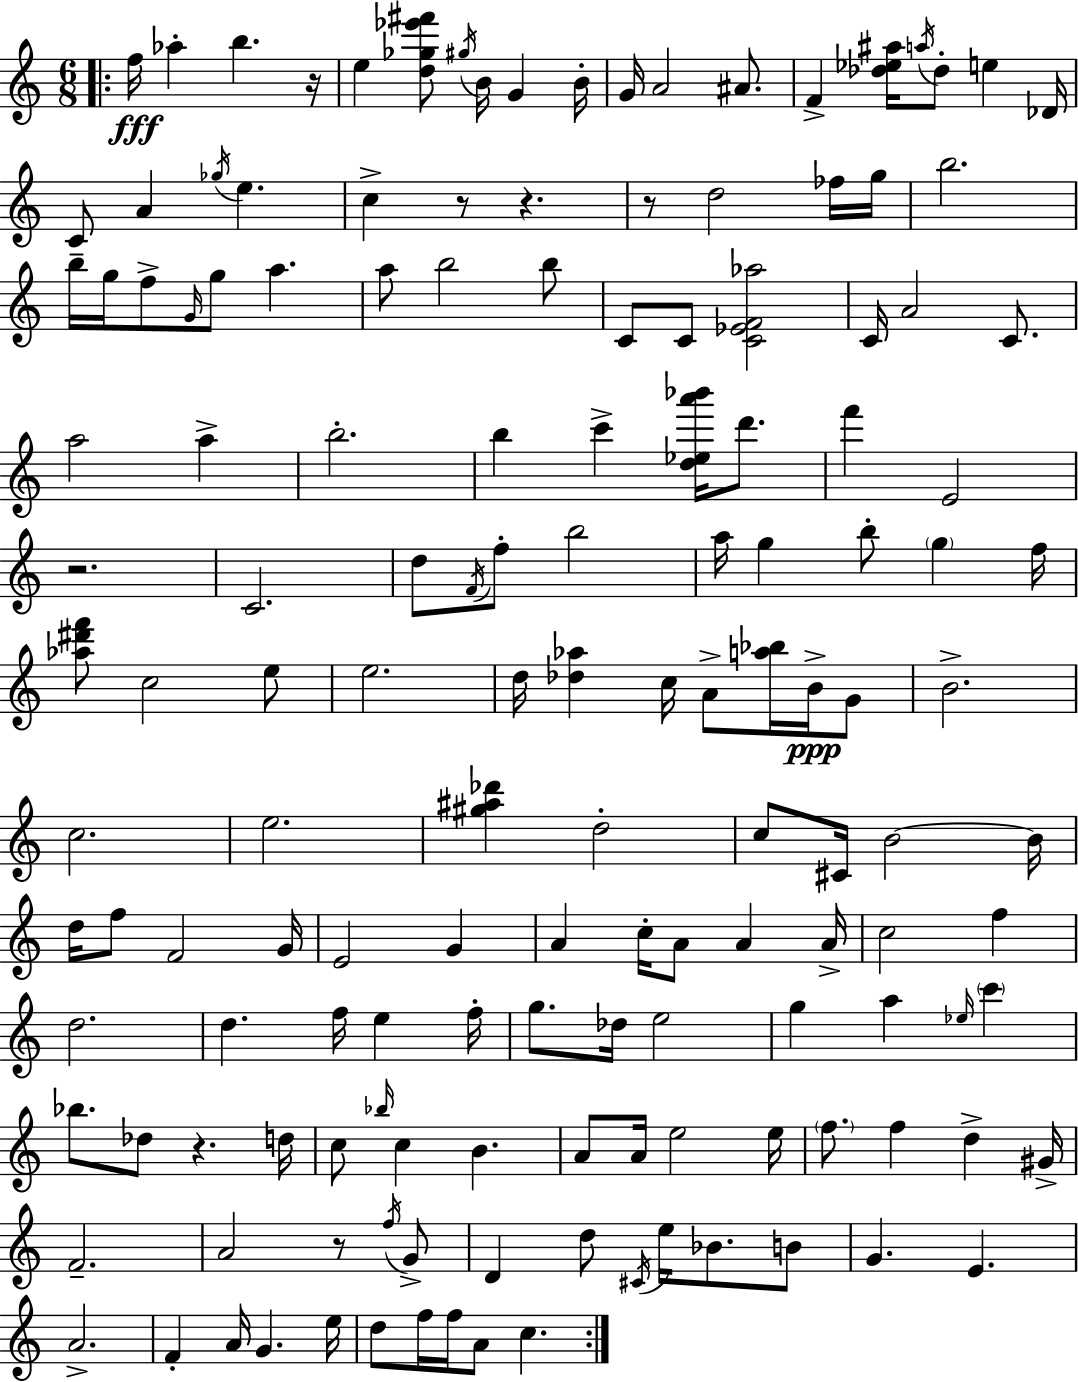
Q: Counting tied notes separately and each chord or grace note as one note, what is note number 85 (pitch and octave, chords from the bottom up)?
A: G4